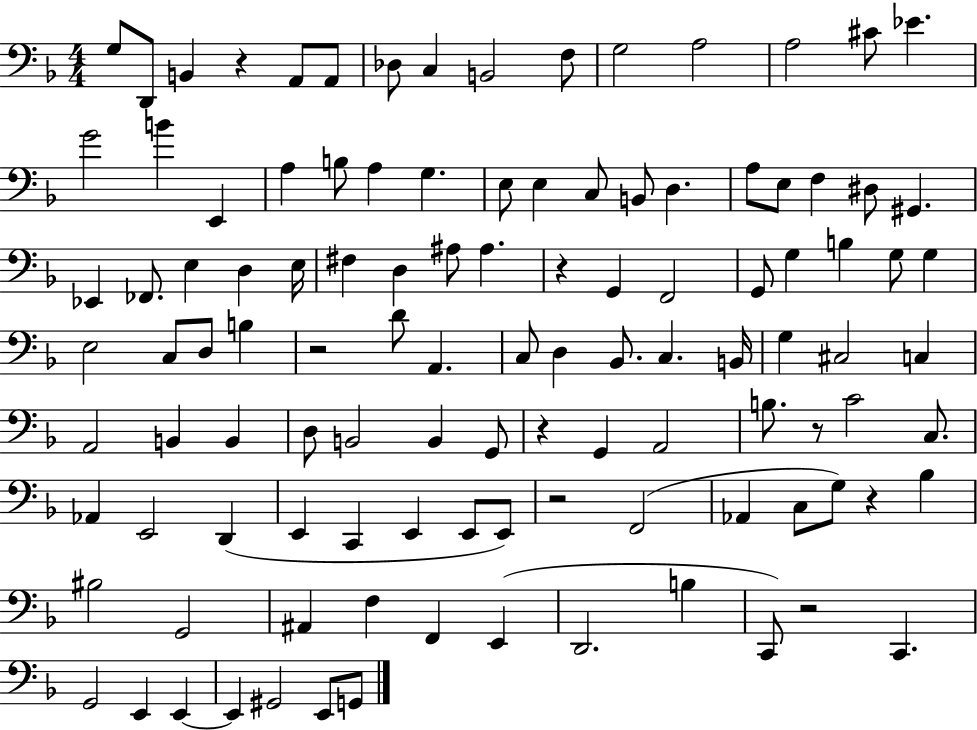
G3/e D2/e B2/q R/q A2/e A2/e Db3/e C3/q B2/h F3/e G3/h A3/h A3/h C#4/e Eb4/q. G4/h B4/q E2/q A3/q B3/e A3/q G3/q. E3/e E3/q C3/e B2/e D3/q. A3/e E3/e F3/q D#3/e G#2/q. Eb2/q Fb2/e. E3/q D3/q E3/s F#3/q D3/q A#3/e A#3/q. R/q G2/q F2/h G2/e G3/q B3/q G3/e G3/q E3/h C3/e D3/e B3/q R/h D4/e A2/q. C3/e D3/q Bb2/e. C3/q. B2/s G3/q C#3/h C3/q A2/h B2/q B2/q D3/e B2/h B2/q G2/e R/q G2/q A2/h B3/e. R/e C4/h C3/e. Ab2/q E2/h D2/q E2/q C2/q E2/q E2/e E2/e R/h F2/h Ab2/q C3/e G3/e R/q Bb3/q B#3/h G2/h A#2/q F3/q F2/q E2/q D2/h. B3/q C2/e R/h C2/q. G2/h E2/q E2/q E2/q G#2/h E2/e G2/e